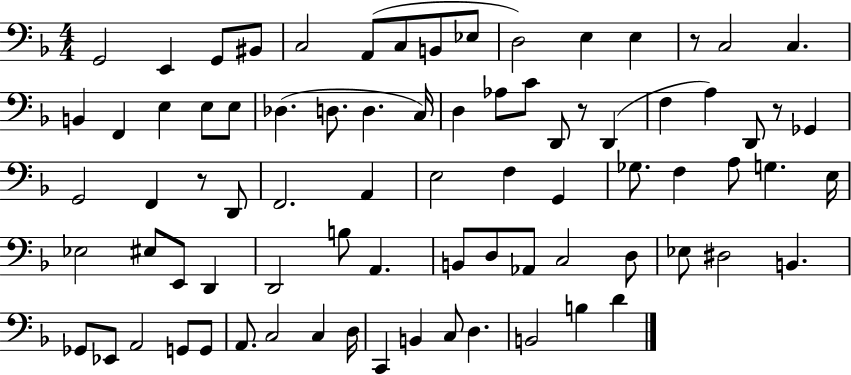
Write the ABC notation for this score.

X:1
T:
M:4/4
L:1/8
K:F clef=bass
G,,4 E,,2 G,, ^B,, | C,4 (A,, C, =B,, _E, | D,4) E,2 E,2 | z C,4 C,3 |
=B,,2 F,,2 E,2 E, E, | (_D,3 =D,3/2 =D,3 C,/2) | D,2 _A, C D,, z (D,,2 | F,2 A,2) D,, z _G,,2 |
G,,4 F,,2 z D,, | F,,6 A,,2 | E,4 F,2 G,,2 | _G,3/2 F,2 A, =G,3 E,/2 |
_E,4 ^E, =E,, D,,2 | D,,4 =B, A,,3 | =B,, D, _A,, C,4 D, | _E, ^D,4 =B,,3 |
_G,, _E,, A,,4 =G,, =G,, | A,,3/2 C,4 C,2 D,/2 | C,,2 =B,,2 C, D,3 | =B,,4 =B,2 D2 |]